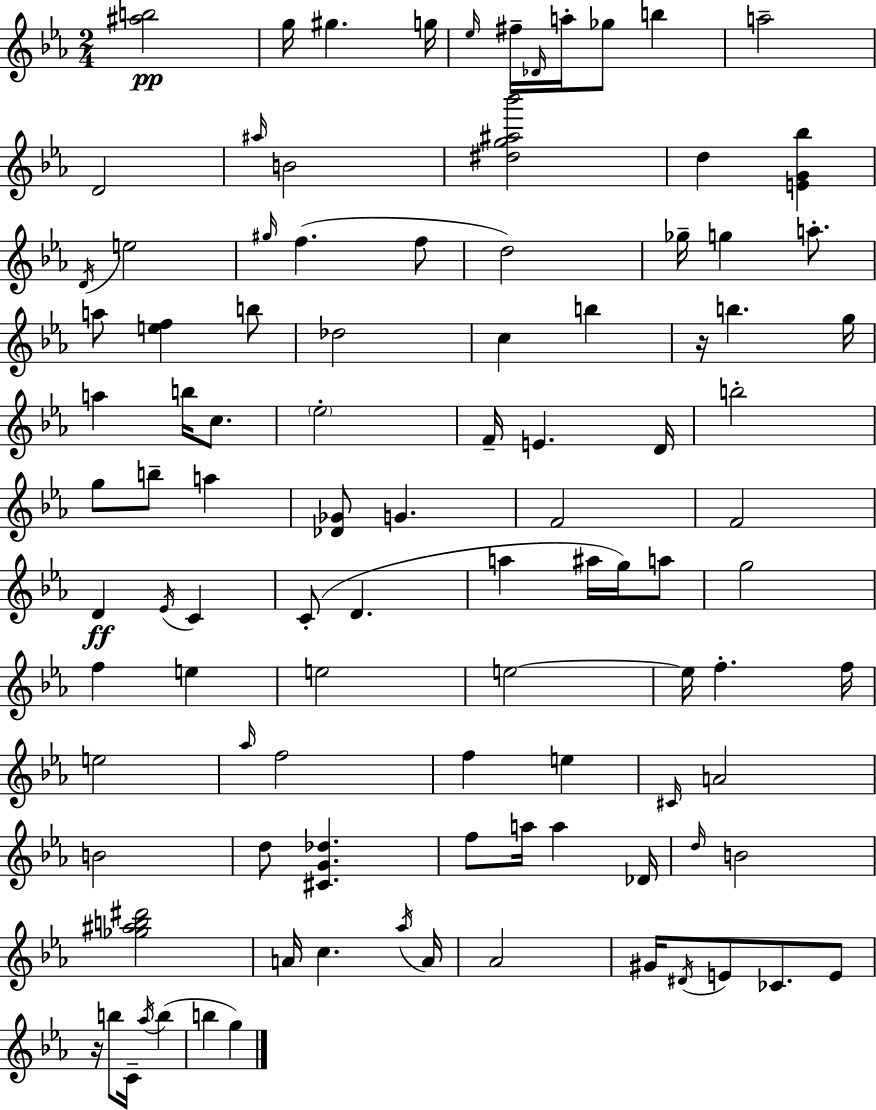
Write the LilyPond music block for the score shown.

{
  \clef treble
  \numericTimeSignature
  \time 2/4
  \key ees \major
  <ais'' b''>2\pp | g''16 gis''4. g''16 | \grace { ees''16 } fis''16-- \grace { des'16 } a''16-. ges''8 b''4 | a''2-- | \break d'2 | \grace { ais''16 } b'2 | <dis'' g'' ais'' bes'''>2 | d''4 <e' g' bes''>4 | \break \acciaccatura { d'16 } e''2 | \grace { gis''16 }( f''4. f''8 | d''2) | ges''16-- g''4 a''8.-. | \break a''8 <e'' f''>4 b''8 | des''2 | c''4 b''4 | r16 b''4. g''16 | \break a''4 b''16 c''8. | \parenthesize ees''2-. | f'16-- e'4. d'16 | b''2-. | \break g''8 b''8-- a''4 | <des' ges'>8 g'4. | f'2 | f'2 | \break d'4\ff \acciaccatura { ees'16 } c'4 | c'8-.( d'4. | a''4 ais''16 g''16) a''8 | g''2 | \break f''4 e''4 | e''2 | e''2~ | e''16 f''4.-. f''16 | \break e''2 | \grace { aes''16 } f''2 | f''4 e''4 | \grace { cis'16 } a'2 | \break b'2 | d''8 <cis' g' des''>4. | f''8 a''16 a''4 des'16 | \grace { d''16 } b'2 | \break <ges'' ais'' b'' dis'''>2 | a'16 c''4. \acciaccatura { aes''16 } a'16 | aes'2 | gis'16 \acciaccatura { dis'16 } e'8 ces'8. e'8 | \break r16 b''8 c'16-- \acciaccatura { aes''16 }( b''4 | b''4 g''4) | \bar "|."
}